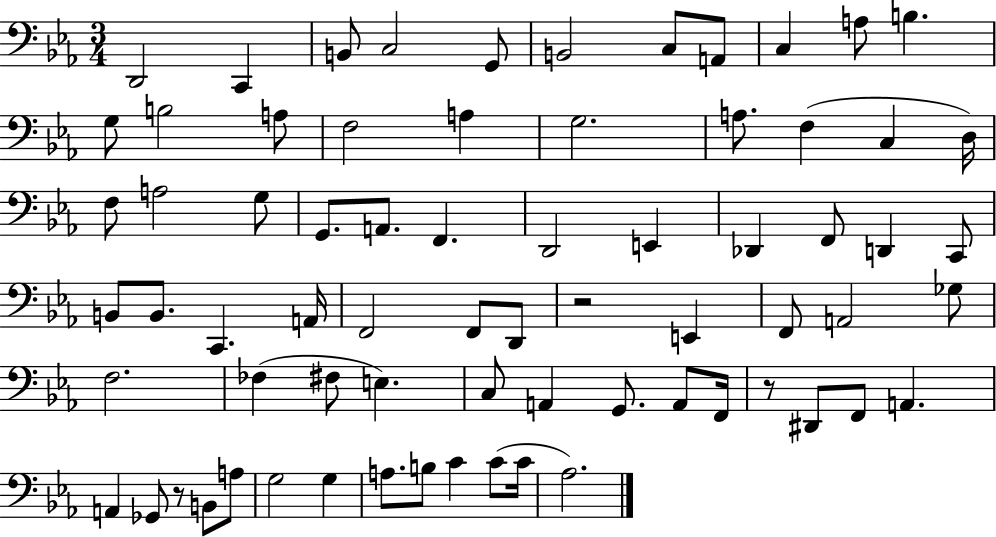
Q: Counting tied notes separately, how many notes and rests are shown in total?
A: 71